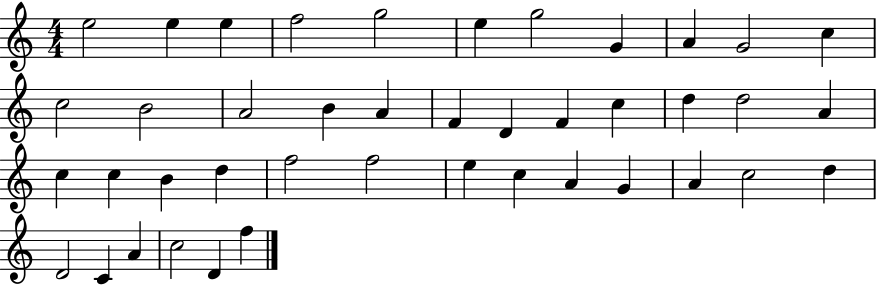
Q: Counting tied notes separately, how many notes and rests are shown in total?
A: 42